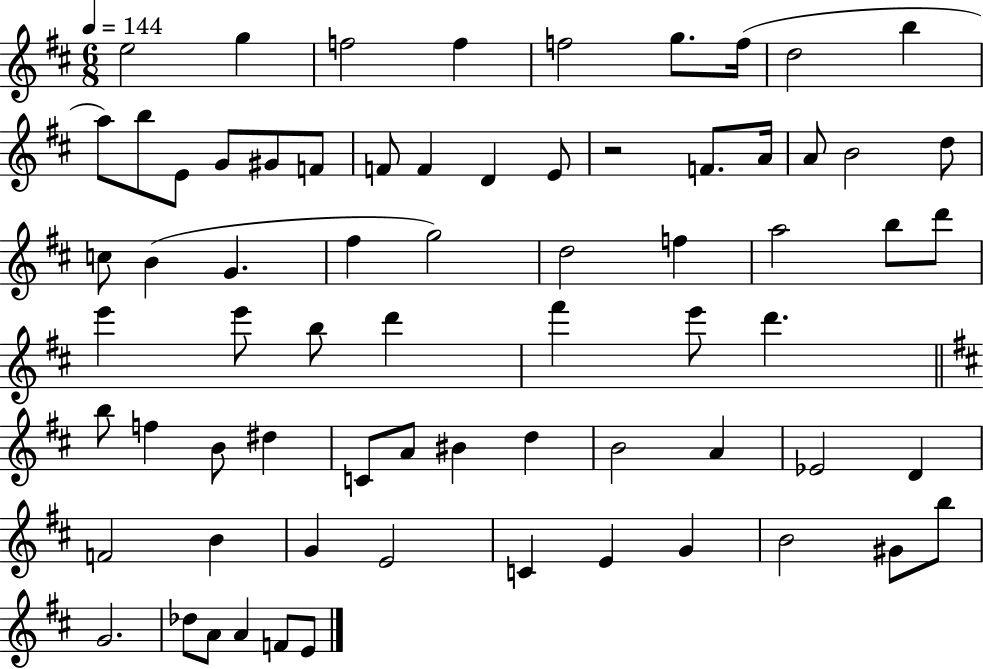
E5/h G5/q F5/h F5/q F5/h G5/e. F5/s D5/h B5/q A5/e B5/e E4/e G4/e G#4/e F4/e F4/e F4/q D4/q E4/e R/h F4/e. A4/s A4/e B4/h D5/e C5/e B4/q G4/q. F#5/q G5/h D5/h F5/q A5/h B5/e D6/e E6/q E6/e B5/e D6/q F#6/q E6/e D6/q. B5/e F5/q B4/e D#5/q C4/e A4/e B#4/q D5/q B4/h A4/q Eb4/h D4/q F4/h B4/q G4/q E4/h C4/q E4/q G4/q B4/h G#4/e B5/e G4/h. Db5/e A4/e A4/q F4/e E4/e